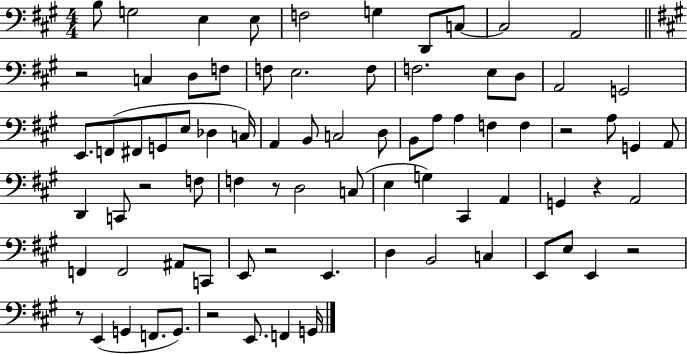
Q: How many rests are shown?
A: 9